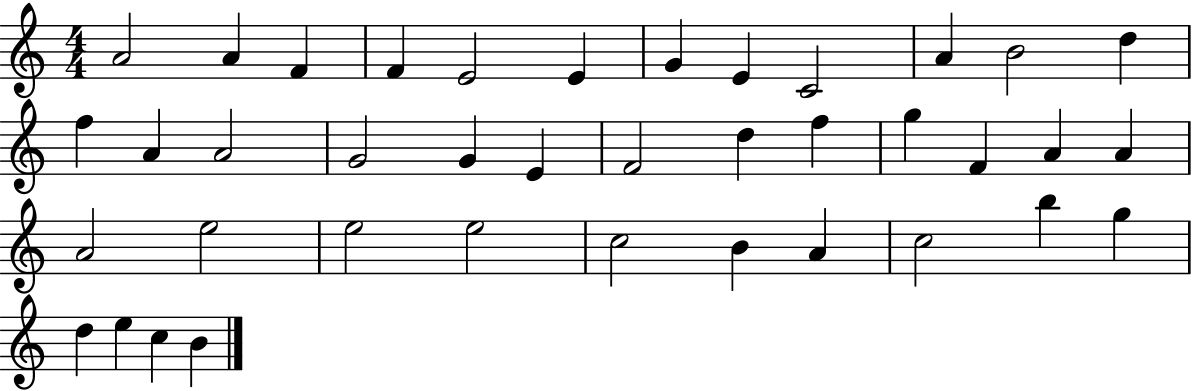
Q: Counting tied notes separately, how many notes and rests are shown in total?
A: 39